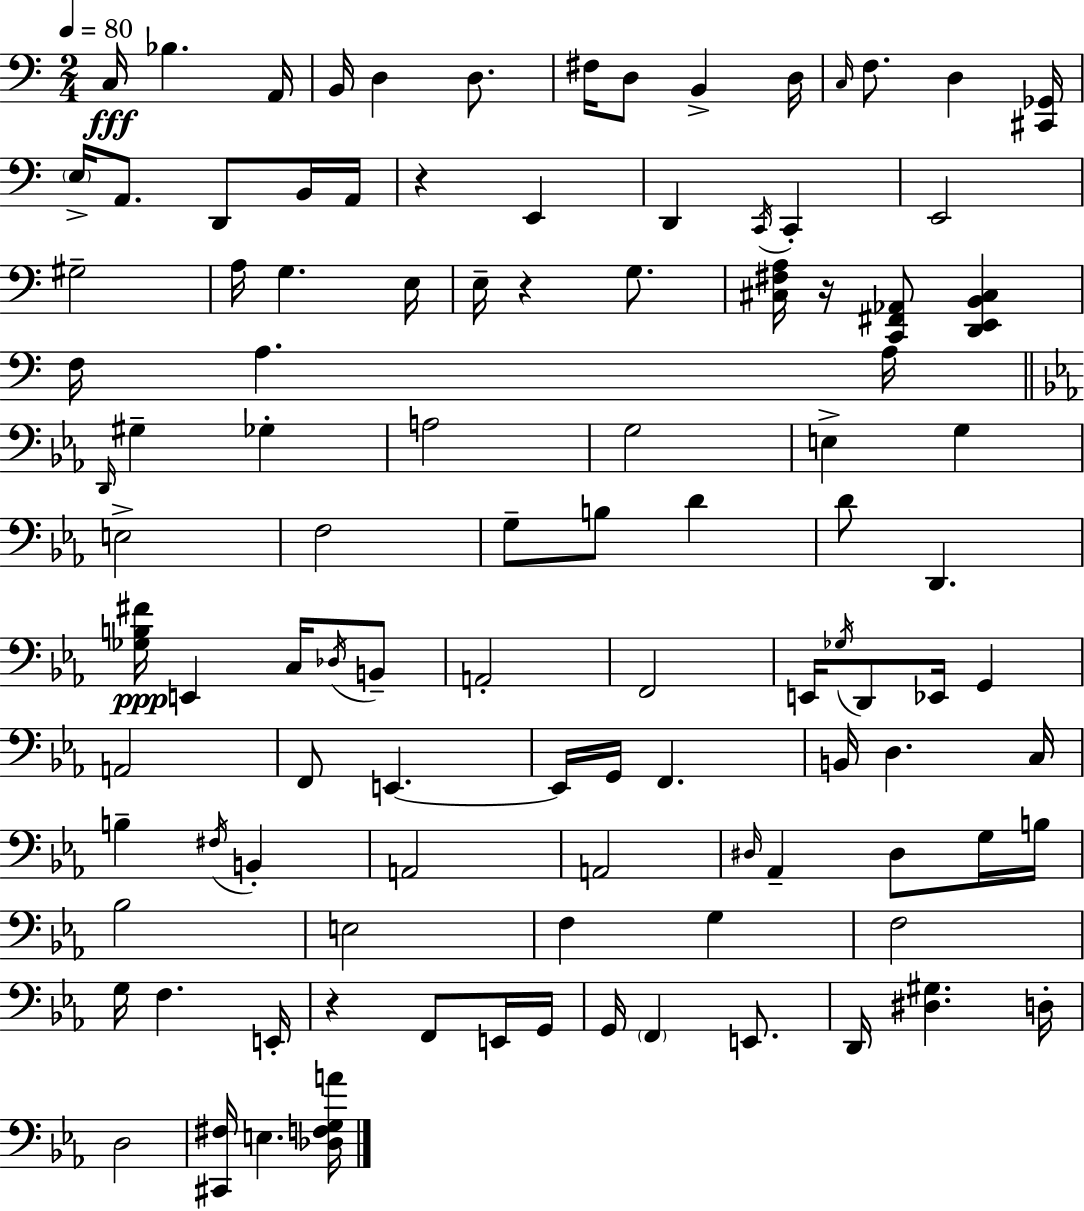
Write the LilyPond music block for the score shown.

{
  \clef bass
  \numericTimeSignature
  \time 2/4
  \key a \minor
  \tempo 4 = 80
  c16\fff bes4. a,16 | b,16 d4 d8. | fis16 d8 b,4-> d16 | \grace { c16 } f8. d4 <cis, ges,>16 | \break \parenthesize e16-> a,8. d,8 b,16 a,16 | r4 e,4 | d,4 \acciaccatura { c,16 } c,4-. | e,2 | \break gis2-- | a16 g4. e16 | e16-- r4 g8. | <cis fis a>16 r16 <c, fis, aes,>8 <d, e, b, cis>4 | \break f16 a4. a16 | \bar "||" \break \key c \minor \grace { d,16 } gis4-- ges4-. | a2 | g2 | e4-> g4 | \break e2-> | f2 | g8-- b8 d'4 | d'8 d,4. | \break <ges b fis'>16\ppp e,4 c16 \acciaccatura { des16 } b,8-- | a,2-. | f,2 | e,16 \acciaccatura { ges16 } d,8 ees,16 g,4 | \break a,2 | f,8 e,4.~ | e,16 g,16 f,4. | b,16 d4. c16 | \break b4-- \acciaccatura { fis16 } b,4-. | a,2 | a,2 | \grace { dis16 } aes,4-- dis8 g16 b16 | \break bes2 | e2 | f4 g4 | f2 | \break g16 f4. e,16-. | r4 f,8 e,16 g,16 | g,16 \parenthesize f,4 e,8. | d,16 <dis gis>4. d16-. | \break d2 | <cis, fis>16 e4. <des f g a'>16 | \bar "|."
}